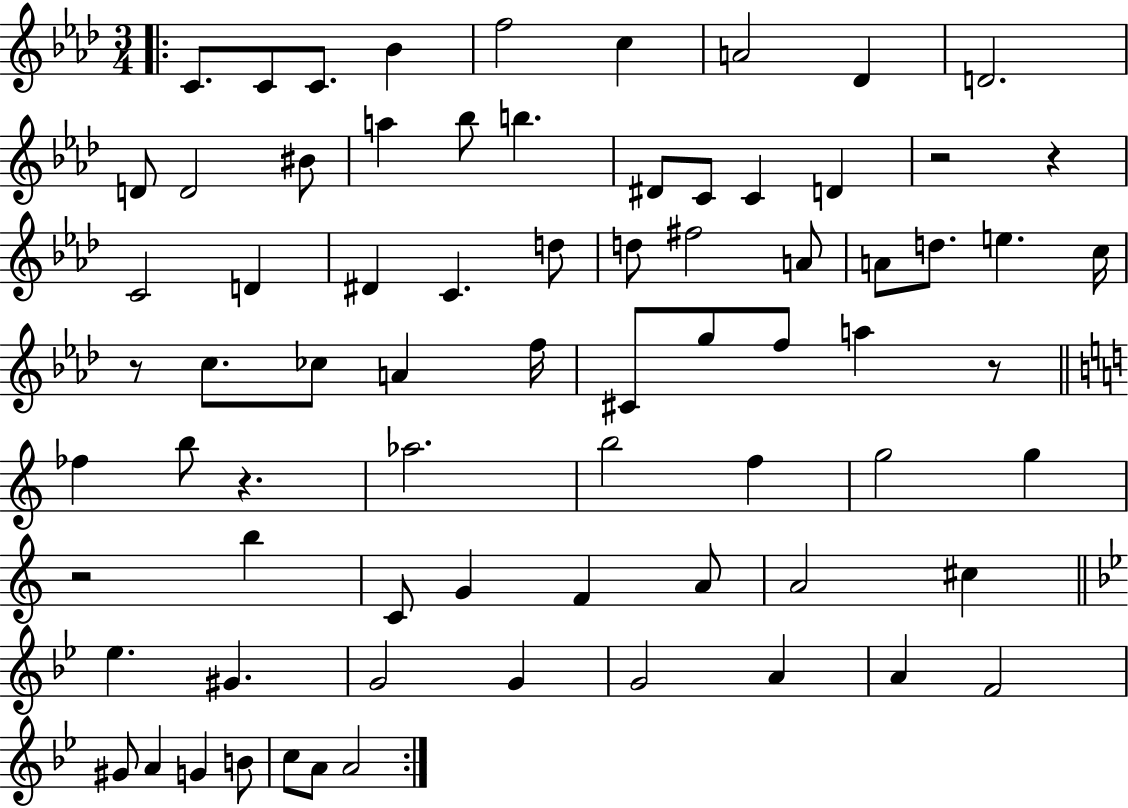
X:1
T:
M:3/4
L:1/8
K:Ab
|: C3/2 C C3/2 B2 | f4 c2 | =A4 D2 | =D6 |
=D =D4 ^B | =a2 b =b3 | ^D C C2 =D2 | z4 z2 |
C4 =D2 | ^D2 C3 =d | =d ^f4 =A | =A =d3/2 =e3 c/2 |
z c3/2 _c =A2 f/2 | ^C g f =a2 z ||
K:C
_f2 b z3 | _a6 | b4 f2 | g4 g2 |
z4 b2 | C G2 F2 A | A4 ^c2 ||
K:Bb
e3 ^G3 | G4 G2 | G4 A2 | A2 F4 |
^G A2 =G2 =B | c A A4 :|